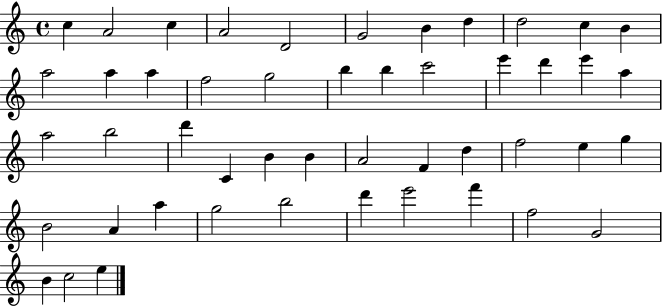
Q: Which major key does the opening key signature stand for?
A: C major